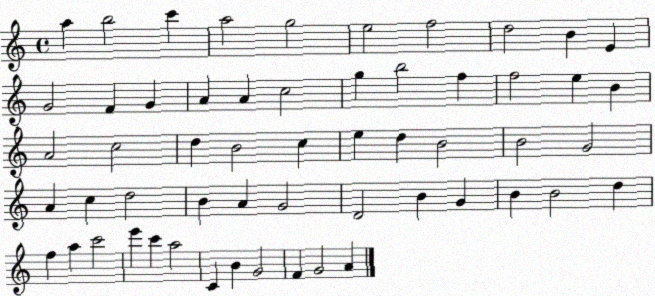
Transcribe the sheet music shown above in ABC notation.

X:1
T:
M:C
L:1/8
K:C
a2 b4 c'2 | a4 g4 | e4 f4 | d4 B2 E2 |
G4 F2 G2 | A2 A2 c4 | g2 b4 f2 | f4 e2 B2 |
A4 c4 | d2 B4 c2 | e2 d2 B4 | B4 G4 |
A2 c2 d4 | B2 A2 G4 | D4 B2 G2 | B2 B4 d2 |
f2 a2 c'4 | e'2 c'2 a4 | C2 B2 G4 | F2 G4 A2 |]